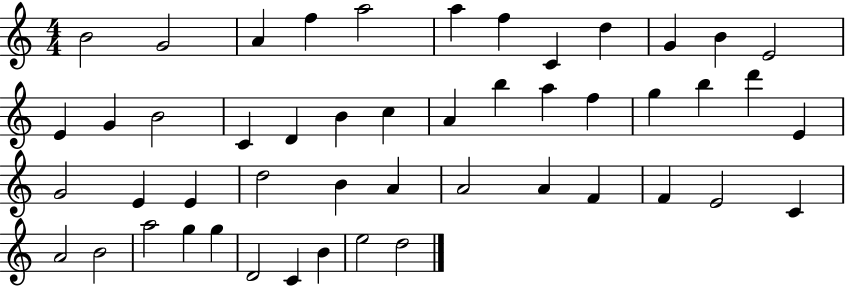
X:1
T:
M:4/4
L:1/8
K:C
B4 G4 | A2 f2 a4 | a2 f2 C2 d2 | G2 B2 E4 |
E2 G2 B4 | C2 D2 B2 c2 | A2 b2 a2 f2 | g2 b2 d'2 E2 |
G4 E2 E2 | d4 B2 A2 | A4 A2 F2 | F2 E4 C2 |
A4 B4 | a4 g2 g2 | D4 C2 B2 | e4 d4 |]